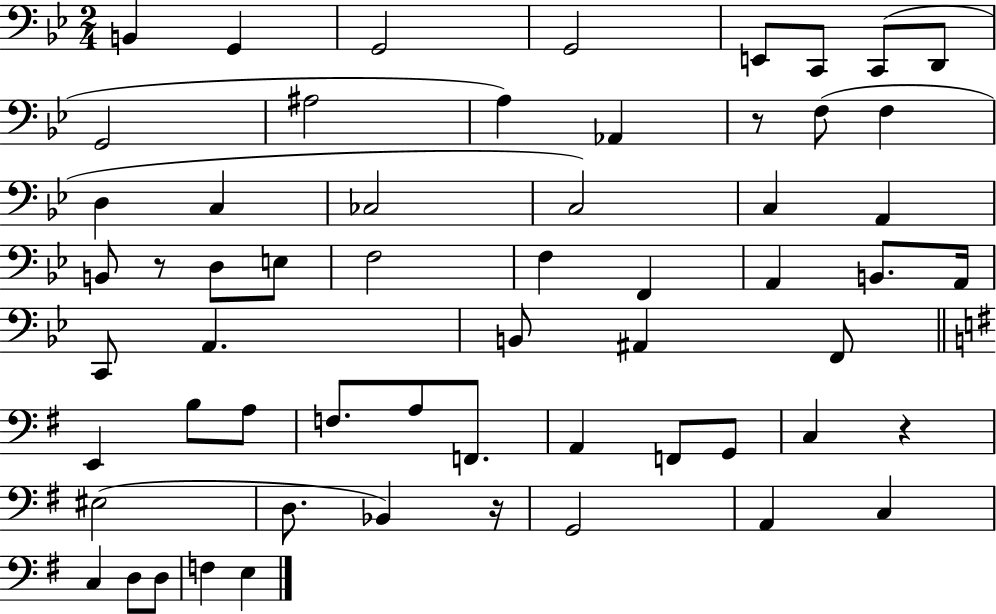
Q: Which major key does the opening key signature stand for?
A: Bb major